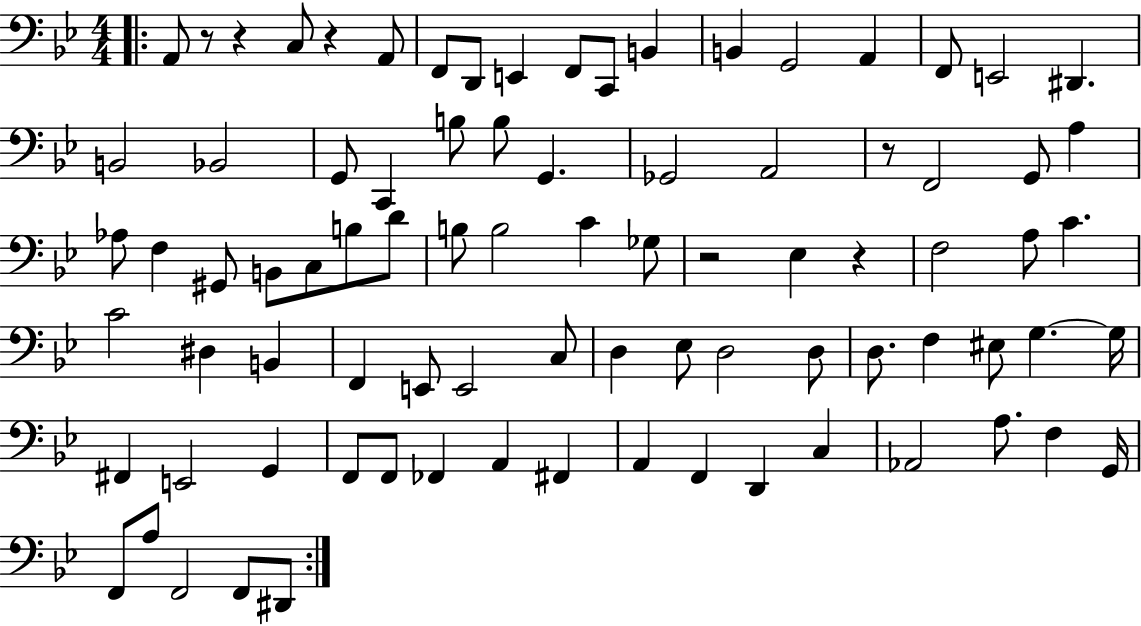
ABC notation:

X:1
T:
M:4/4
L:1/8
K:Bb clef=bass
|: A,, z z2 C, z2 A,, | F,, D,, =E,,2 F,, C,, =B,,2 | =B,,2 G,,4 A,,2 | F,, =E,,4 ^D,,3 |
=B,,4 _B,,4 | G,, C,,2 =B, =B, G,,3 | _G,,4 A,,4 | z F,,4 G,, A,2 |
_A, F,2 ^G,, =B,, C, =B, D | =B, =B,4 C2 _G, | z4 E,2 z2 | F,4 A, C3 |
C4 ^D,2 =B,,2 | F,,2 =E,, =E,,4 C, | D,2 E, D,4 D, | D,3/2 F,2 ^E, G,3- G,/2 |
^F,,2 =E,,4 G,,2 | F,, F,, _F,,2 A,,2 ^F,,2 | A,,2 F,,2 D,,2 C,2 | _A,,4 =A,3/2 F,2 G,,/2 |
F,, A, F,,4 F,, ^D,, :|